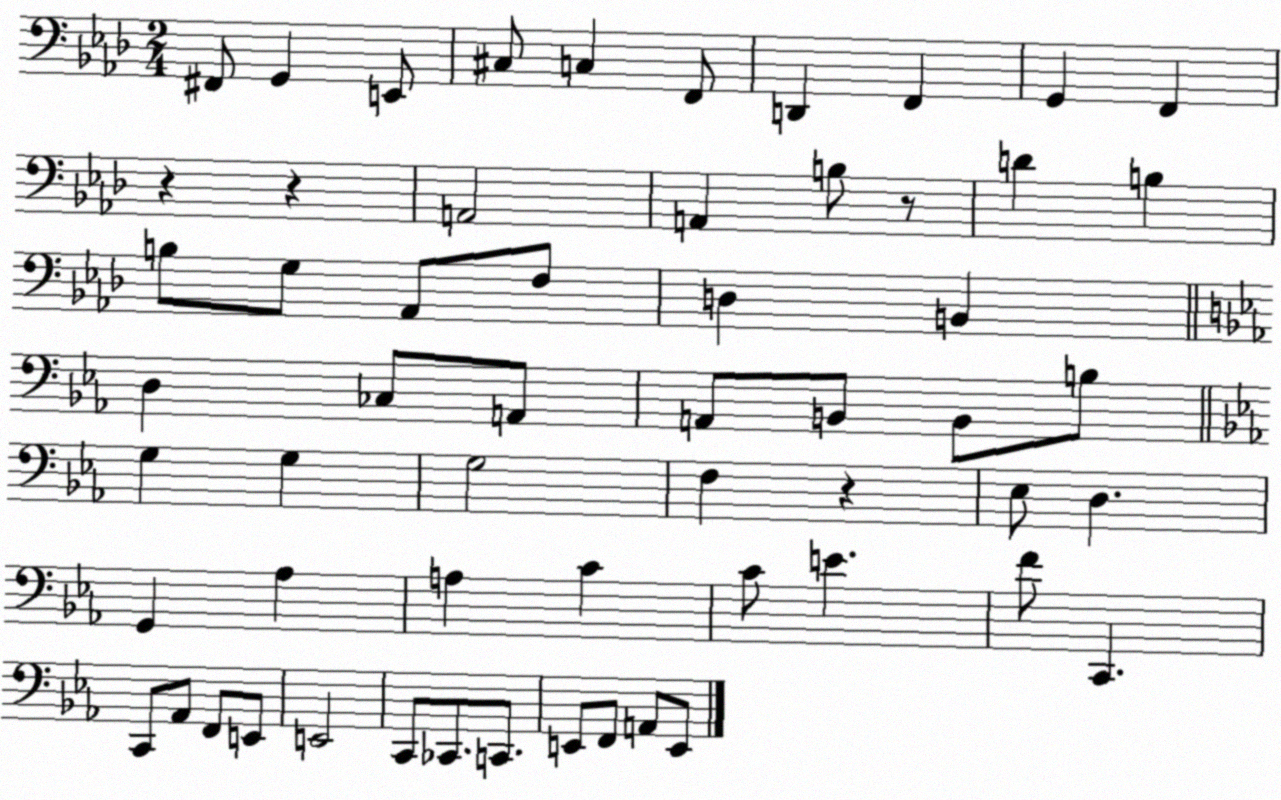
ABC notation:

X:1
T:
M:2/4
L:1/8
K:Ab clef=bass
^F,, G,,2 =E,, | ^C, =C,2 F,, | =D,,2 F,,2 | G,,2 F,,2 |
z2 z2 | =A,,4 | =A,,2 =B, z | =D2 =B,2 |
=B, G, A,, F, | =D,2 =B,,2 ||
K:Eb clef=bass
D,2 _C, =A,, | =A,, =B,, =B,, =B, ||
K:Eb clef=bass
G,2 G,2 | G,4 | F,2 z2 | E, D,3 |
G,,2 A,2 | =A,2 C2 | C =E3 | F C,,3 |
C,, A,, F,, =E,, | =E,,4 | C,, _C,,3/2 =C,,3/2 | =E,, F,, =A,, =E,, |]